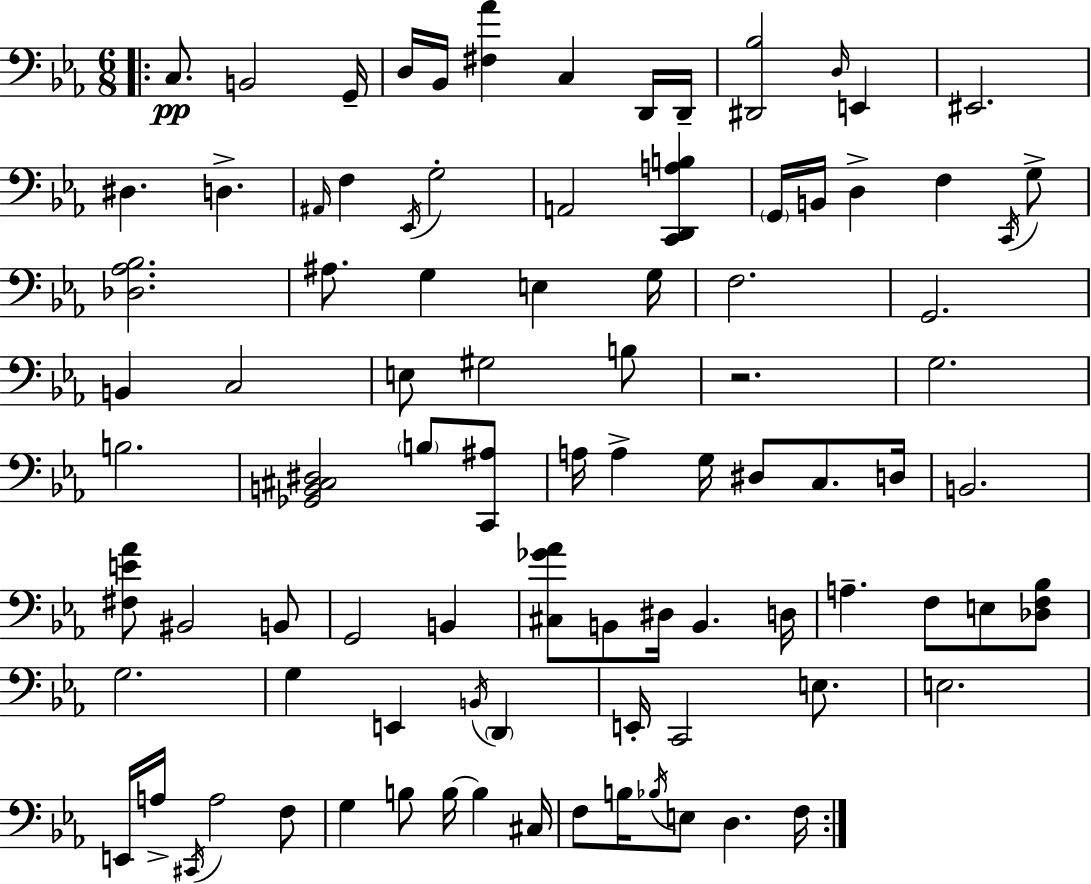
X:1
T:
M:6/8
L:1/8
K:Cm clef=bass
|: !pp!C,3/2 =B,,4 !tenuto!G,,/2 | D,/2 B,,/2 [^F,A]2 C,2 D,,/2 !tenuto!D,,/2 | [^D,,B,]4 {=D,/2} =E,,2 | ^E,,6 |
^D,3 !accent!=D,3 | {^A,,/2} F,2 {/E,,/2} .G,4 | =A,,4 [C,,D,,=A,=B,]2 | G,,/2 =B,,/2 !accent!D,2 F,2 {/C,,/2} !accent!G, |
[_D,A,B,]6 | ^A,3/2 G,2 =E,2 G,/2 | F,6 | G,,6 |
=B,,2 C,4 | =E, ^G,4 =B, | z6 | G,6 |
=B,6 | [_G,,=B,,^C,^D,]4 =B, [=C,,^A,] | =A,/2 !accent!=A,2 G,/2 ^D, C,3/2 =D,/2 | =B,,6 |
[^F,=EA] ^B,,4 =B,, | G,,4 =B,,2 | [^C,_GA] =B,, ^D,/2 =B,,3 =D,/2 | !tenuto!=A,3 F, =E, [_D,F,B,] |
G,6 | G,2 =E,,2 {/=B,,/2} D,,2 | .=E,,/2 C,,4 =E,3/2 | =E,6 |
=E,,/2 !accent!=A,/2 {/^C,,/2} =A,4 F, | G,2 =B, =B,/2- =B,2 ^C,/2 | F, =B,/2 {/_B,/2} =E, D,3 F,/2 :|